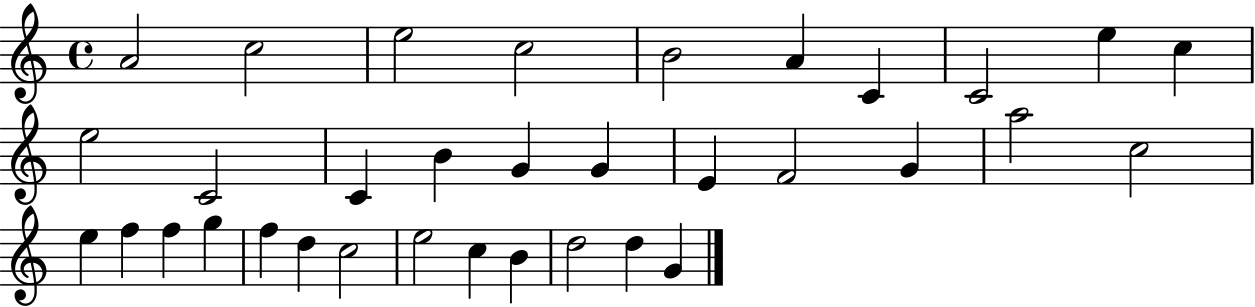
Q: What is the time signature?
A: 4/4